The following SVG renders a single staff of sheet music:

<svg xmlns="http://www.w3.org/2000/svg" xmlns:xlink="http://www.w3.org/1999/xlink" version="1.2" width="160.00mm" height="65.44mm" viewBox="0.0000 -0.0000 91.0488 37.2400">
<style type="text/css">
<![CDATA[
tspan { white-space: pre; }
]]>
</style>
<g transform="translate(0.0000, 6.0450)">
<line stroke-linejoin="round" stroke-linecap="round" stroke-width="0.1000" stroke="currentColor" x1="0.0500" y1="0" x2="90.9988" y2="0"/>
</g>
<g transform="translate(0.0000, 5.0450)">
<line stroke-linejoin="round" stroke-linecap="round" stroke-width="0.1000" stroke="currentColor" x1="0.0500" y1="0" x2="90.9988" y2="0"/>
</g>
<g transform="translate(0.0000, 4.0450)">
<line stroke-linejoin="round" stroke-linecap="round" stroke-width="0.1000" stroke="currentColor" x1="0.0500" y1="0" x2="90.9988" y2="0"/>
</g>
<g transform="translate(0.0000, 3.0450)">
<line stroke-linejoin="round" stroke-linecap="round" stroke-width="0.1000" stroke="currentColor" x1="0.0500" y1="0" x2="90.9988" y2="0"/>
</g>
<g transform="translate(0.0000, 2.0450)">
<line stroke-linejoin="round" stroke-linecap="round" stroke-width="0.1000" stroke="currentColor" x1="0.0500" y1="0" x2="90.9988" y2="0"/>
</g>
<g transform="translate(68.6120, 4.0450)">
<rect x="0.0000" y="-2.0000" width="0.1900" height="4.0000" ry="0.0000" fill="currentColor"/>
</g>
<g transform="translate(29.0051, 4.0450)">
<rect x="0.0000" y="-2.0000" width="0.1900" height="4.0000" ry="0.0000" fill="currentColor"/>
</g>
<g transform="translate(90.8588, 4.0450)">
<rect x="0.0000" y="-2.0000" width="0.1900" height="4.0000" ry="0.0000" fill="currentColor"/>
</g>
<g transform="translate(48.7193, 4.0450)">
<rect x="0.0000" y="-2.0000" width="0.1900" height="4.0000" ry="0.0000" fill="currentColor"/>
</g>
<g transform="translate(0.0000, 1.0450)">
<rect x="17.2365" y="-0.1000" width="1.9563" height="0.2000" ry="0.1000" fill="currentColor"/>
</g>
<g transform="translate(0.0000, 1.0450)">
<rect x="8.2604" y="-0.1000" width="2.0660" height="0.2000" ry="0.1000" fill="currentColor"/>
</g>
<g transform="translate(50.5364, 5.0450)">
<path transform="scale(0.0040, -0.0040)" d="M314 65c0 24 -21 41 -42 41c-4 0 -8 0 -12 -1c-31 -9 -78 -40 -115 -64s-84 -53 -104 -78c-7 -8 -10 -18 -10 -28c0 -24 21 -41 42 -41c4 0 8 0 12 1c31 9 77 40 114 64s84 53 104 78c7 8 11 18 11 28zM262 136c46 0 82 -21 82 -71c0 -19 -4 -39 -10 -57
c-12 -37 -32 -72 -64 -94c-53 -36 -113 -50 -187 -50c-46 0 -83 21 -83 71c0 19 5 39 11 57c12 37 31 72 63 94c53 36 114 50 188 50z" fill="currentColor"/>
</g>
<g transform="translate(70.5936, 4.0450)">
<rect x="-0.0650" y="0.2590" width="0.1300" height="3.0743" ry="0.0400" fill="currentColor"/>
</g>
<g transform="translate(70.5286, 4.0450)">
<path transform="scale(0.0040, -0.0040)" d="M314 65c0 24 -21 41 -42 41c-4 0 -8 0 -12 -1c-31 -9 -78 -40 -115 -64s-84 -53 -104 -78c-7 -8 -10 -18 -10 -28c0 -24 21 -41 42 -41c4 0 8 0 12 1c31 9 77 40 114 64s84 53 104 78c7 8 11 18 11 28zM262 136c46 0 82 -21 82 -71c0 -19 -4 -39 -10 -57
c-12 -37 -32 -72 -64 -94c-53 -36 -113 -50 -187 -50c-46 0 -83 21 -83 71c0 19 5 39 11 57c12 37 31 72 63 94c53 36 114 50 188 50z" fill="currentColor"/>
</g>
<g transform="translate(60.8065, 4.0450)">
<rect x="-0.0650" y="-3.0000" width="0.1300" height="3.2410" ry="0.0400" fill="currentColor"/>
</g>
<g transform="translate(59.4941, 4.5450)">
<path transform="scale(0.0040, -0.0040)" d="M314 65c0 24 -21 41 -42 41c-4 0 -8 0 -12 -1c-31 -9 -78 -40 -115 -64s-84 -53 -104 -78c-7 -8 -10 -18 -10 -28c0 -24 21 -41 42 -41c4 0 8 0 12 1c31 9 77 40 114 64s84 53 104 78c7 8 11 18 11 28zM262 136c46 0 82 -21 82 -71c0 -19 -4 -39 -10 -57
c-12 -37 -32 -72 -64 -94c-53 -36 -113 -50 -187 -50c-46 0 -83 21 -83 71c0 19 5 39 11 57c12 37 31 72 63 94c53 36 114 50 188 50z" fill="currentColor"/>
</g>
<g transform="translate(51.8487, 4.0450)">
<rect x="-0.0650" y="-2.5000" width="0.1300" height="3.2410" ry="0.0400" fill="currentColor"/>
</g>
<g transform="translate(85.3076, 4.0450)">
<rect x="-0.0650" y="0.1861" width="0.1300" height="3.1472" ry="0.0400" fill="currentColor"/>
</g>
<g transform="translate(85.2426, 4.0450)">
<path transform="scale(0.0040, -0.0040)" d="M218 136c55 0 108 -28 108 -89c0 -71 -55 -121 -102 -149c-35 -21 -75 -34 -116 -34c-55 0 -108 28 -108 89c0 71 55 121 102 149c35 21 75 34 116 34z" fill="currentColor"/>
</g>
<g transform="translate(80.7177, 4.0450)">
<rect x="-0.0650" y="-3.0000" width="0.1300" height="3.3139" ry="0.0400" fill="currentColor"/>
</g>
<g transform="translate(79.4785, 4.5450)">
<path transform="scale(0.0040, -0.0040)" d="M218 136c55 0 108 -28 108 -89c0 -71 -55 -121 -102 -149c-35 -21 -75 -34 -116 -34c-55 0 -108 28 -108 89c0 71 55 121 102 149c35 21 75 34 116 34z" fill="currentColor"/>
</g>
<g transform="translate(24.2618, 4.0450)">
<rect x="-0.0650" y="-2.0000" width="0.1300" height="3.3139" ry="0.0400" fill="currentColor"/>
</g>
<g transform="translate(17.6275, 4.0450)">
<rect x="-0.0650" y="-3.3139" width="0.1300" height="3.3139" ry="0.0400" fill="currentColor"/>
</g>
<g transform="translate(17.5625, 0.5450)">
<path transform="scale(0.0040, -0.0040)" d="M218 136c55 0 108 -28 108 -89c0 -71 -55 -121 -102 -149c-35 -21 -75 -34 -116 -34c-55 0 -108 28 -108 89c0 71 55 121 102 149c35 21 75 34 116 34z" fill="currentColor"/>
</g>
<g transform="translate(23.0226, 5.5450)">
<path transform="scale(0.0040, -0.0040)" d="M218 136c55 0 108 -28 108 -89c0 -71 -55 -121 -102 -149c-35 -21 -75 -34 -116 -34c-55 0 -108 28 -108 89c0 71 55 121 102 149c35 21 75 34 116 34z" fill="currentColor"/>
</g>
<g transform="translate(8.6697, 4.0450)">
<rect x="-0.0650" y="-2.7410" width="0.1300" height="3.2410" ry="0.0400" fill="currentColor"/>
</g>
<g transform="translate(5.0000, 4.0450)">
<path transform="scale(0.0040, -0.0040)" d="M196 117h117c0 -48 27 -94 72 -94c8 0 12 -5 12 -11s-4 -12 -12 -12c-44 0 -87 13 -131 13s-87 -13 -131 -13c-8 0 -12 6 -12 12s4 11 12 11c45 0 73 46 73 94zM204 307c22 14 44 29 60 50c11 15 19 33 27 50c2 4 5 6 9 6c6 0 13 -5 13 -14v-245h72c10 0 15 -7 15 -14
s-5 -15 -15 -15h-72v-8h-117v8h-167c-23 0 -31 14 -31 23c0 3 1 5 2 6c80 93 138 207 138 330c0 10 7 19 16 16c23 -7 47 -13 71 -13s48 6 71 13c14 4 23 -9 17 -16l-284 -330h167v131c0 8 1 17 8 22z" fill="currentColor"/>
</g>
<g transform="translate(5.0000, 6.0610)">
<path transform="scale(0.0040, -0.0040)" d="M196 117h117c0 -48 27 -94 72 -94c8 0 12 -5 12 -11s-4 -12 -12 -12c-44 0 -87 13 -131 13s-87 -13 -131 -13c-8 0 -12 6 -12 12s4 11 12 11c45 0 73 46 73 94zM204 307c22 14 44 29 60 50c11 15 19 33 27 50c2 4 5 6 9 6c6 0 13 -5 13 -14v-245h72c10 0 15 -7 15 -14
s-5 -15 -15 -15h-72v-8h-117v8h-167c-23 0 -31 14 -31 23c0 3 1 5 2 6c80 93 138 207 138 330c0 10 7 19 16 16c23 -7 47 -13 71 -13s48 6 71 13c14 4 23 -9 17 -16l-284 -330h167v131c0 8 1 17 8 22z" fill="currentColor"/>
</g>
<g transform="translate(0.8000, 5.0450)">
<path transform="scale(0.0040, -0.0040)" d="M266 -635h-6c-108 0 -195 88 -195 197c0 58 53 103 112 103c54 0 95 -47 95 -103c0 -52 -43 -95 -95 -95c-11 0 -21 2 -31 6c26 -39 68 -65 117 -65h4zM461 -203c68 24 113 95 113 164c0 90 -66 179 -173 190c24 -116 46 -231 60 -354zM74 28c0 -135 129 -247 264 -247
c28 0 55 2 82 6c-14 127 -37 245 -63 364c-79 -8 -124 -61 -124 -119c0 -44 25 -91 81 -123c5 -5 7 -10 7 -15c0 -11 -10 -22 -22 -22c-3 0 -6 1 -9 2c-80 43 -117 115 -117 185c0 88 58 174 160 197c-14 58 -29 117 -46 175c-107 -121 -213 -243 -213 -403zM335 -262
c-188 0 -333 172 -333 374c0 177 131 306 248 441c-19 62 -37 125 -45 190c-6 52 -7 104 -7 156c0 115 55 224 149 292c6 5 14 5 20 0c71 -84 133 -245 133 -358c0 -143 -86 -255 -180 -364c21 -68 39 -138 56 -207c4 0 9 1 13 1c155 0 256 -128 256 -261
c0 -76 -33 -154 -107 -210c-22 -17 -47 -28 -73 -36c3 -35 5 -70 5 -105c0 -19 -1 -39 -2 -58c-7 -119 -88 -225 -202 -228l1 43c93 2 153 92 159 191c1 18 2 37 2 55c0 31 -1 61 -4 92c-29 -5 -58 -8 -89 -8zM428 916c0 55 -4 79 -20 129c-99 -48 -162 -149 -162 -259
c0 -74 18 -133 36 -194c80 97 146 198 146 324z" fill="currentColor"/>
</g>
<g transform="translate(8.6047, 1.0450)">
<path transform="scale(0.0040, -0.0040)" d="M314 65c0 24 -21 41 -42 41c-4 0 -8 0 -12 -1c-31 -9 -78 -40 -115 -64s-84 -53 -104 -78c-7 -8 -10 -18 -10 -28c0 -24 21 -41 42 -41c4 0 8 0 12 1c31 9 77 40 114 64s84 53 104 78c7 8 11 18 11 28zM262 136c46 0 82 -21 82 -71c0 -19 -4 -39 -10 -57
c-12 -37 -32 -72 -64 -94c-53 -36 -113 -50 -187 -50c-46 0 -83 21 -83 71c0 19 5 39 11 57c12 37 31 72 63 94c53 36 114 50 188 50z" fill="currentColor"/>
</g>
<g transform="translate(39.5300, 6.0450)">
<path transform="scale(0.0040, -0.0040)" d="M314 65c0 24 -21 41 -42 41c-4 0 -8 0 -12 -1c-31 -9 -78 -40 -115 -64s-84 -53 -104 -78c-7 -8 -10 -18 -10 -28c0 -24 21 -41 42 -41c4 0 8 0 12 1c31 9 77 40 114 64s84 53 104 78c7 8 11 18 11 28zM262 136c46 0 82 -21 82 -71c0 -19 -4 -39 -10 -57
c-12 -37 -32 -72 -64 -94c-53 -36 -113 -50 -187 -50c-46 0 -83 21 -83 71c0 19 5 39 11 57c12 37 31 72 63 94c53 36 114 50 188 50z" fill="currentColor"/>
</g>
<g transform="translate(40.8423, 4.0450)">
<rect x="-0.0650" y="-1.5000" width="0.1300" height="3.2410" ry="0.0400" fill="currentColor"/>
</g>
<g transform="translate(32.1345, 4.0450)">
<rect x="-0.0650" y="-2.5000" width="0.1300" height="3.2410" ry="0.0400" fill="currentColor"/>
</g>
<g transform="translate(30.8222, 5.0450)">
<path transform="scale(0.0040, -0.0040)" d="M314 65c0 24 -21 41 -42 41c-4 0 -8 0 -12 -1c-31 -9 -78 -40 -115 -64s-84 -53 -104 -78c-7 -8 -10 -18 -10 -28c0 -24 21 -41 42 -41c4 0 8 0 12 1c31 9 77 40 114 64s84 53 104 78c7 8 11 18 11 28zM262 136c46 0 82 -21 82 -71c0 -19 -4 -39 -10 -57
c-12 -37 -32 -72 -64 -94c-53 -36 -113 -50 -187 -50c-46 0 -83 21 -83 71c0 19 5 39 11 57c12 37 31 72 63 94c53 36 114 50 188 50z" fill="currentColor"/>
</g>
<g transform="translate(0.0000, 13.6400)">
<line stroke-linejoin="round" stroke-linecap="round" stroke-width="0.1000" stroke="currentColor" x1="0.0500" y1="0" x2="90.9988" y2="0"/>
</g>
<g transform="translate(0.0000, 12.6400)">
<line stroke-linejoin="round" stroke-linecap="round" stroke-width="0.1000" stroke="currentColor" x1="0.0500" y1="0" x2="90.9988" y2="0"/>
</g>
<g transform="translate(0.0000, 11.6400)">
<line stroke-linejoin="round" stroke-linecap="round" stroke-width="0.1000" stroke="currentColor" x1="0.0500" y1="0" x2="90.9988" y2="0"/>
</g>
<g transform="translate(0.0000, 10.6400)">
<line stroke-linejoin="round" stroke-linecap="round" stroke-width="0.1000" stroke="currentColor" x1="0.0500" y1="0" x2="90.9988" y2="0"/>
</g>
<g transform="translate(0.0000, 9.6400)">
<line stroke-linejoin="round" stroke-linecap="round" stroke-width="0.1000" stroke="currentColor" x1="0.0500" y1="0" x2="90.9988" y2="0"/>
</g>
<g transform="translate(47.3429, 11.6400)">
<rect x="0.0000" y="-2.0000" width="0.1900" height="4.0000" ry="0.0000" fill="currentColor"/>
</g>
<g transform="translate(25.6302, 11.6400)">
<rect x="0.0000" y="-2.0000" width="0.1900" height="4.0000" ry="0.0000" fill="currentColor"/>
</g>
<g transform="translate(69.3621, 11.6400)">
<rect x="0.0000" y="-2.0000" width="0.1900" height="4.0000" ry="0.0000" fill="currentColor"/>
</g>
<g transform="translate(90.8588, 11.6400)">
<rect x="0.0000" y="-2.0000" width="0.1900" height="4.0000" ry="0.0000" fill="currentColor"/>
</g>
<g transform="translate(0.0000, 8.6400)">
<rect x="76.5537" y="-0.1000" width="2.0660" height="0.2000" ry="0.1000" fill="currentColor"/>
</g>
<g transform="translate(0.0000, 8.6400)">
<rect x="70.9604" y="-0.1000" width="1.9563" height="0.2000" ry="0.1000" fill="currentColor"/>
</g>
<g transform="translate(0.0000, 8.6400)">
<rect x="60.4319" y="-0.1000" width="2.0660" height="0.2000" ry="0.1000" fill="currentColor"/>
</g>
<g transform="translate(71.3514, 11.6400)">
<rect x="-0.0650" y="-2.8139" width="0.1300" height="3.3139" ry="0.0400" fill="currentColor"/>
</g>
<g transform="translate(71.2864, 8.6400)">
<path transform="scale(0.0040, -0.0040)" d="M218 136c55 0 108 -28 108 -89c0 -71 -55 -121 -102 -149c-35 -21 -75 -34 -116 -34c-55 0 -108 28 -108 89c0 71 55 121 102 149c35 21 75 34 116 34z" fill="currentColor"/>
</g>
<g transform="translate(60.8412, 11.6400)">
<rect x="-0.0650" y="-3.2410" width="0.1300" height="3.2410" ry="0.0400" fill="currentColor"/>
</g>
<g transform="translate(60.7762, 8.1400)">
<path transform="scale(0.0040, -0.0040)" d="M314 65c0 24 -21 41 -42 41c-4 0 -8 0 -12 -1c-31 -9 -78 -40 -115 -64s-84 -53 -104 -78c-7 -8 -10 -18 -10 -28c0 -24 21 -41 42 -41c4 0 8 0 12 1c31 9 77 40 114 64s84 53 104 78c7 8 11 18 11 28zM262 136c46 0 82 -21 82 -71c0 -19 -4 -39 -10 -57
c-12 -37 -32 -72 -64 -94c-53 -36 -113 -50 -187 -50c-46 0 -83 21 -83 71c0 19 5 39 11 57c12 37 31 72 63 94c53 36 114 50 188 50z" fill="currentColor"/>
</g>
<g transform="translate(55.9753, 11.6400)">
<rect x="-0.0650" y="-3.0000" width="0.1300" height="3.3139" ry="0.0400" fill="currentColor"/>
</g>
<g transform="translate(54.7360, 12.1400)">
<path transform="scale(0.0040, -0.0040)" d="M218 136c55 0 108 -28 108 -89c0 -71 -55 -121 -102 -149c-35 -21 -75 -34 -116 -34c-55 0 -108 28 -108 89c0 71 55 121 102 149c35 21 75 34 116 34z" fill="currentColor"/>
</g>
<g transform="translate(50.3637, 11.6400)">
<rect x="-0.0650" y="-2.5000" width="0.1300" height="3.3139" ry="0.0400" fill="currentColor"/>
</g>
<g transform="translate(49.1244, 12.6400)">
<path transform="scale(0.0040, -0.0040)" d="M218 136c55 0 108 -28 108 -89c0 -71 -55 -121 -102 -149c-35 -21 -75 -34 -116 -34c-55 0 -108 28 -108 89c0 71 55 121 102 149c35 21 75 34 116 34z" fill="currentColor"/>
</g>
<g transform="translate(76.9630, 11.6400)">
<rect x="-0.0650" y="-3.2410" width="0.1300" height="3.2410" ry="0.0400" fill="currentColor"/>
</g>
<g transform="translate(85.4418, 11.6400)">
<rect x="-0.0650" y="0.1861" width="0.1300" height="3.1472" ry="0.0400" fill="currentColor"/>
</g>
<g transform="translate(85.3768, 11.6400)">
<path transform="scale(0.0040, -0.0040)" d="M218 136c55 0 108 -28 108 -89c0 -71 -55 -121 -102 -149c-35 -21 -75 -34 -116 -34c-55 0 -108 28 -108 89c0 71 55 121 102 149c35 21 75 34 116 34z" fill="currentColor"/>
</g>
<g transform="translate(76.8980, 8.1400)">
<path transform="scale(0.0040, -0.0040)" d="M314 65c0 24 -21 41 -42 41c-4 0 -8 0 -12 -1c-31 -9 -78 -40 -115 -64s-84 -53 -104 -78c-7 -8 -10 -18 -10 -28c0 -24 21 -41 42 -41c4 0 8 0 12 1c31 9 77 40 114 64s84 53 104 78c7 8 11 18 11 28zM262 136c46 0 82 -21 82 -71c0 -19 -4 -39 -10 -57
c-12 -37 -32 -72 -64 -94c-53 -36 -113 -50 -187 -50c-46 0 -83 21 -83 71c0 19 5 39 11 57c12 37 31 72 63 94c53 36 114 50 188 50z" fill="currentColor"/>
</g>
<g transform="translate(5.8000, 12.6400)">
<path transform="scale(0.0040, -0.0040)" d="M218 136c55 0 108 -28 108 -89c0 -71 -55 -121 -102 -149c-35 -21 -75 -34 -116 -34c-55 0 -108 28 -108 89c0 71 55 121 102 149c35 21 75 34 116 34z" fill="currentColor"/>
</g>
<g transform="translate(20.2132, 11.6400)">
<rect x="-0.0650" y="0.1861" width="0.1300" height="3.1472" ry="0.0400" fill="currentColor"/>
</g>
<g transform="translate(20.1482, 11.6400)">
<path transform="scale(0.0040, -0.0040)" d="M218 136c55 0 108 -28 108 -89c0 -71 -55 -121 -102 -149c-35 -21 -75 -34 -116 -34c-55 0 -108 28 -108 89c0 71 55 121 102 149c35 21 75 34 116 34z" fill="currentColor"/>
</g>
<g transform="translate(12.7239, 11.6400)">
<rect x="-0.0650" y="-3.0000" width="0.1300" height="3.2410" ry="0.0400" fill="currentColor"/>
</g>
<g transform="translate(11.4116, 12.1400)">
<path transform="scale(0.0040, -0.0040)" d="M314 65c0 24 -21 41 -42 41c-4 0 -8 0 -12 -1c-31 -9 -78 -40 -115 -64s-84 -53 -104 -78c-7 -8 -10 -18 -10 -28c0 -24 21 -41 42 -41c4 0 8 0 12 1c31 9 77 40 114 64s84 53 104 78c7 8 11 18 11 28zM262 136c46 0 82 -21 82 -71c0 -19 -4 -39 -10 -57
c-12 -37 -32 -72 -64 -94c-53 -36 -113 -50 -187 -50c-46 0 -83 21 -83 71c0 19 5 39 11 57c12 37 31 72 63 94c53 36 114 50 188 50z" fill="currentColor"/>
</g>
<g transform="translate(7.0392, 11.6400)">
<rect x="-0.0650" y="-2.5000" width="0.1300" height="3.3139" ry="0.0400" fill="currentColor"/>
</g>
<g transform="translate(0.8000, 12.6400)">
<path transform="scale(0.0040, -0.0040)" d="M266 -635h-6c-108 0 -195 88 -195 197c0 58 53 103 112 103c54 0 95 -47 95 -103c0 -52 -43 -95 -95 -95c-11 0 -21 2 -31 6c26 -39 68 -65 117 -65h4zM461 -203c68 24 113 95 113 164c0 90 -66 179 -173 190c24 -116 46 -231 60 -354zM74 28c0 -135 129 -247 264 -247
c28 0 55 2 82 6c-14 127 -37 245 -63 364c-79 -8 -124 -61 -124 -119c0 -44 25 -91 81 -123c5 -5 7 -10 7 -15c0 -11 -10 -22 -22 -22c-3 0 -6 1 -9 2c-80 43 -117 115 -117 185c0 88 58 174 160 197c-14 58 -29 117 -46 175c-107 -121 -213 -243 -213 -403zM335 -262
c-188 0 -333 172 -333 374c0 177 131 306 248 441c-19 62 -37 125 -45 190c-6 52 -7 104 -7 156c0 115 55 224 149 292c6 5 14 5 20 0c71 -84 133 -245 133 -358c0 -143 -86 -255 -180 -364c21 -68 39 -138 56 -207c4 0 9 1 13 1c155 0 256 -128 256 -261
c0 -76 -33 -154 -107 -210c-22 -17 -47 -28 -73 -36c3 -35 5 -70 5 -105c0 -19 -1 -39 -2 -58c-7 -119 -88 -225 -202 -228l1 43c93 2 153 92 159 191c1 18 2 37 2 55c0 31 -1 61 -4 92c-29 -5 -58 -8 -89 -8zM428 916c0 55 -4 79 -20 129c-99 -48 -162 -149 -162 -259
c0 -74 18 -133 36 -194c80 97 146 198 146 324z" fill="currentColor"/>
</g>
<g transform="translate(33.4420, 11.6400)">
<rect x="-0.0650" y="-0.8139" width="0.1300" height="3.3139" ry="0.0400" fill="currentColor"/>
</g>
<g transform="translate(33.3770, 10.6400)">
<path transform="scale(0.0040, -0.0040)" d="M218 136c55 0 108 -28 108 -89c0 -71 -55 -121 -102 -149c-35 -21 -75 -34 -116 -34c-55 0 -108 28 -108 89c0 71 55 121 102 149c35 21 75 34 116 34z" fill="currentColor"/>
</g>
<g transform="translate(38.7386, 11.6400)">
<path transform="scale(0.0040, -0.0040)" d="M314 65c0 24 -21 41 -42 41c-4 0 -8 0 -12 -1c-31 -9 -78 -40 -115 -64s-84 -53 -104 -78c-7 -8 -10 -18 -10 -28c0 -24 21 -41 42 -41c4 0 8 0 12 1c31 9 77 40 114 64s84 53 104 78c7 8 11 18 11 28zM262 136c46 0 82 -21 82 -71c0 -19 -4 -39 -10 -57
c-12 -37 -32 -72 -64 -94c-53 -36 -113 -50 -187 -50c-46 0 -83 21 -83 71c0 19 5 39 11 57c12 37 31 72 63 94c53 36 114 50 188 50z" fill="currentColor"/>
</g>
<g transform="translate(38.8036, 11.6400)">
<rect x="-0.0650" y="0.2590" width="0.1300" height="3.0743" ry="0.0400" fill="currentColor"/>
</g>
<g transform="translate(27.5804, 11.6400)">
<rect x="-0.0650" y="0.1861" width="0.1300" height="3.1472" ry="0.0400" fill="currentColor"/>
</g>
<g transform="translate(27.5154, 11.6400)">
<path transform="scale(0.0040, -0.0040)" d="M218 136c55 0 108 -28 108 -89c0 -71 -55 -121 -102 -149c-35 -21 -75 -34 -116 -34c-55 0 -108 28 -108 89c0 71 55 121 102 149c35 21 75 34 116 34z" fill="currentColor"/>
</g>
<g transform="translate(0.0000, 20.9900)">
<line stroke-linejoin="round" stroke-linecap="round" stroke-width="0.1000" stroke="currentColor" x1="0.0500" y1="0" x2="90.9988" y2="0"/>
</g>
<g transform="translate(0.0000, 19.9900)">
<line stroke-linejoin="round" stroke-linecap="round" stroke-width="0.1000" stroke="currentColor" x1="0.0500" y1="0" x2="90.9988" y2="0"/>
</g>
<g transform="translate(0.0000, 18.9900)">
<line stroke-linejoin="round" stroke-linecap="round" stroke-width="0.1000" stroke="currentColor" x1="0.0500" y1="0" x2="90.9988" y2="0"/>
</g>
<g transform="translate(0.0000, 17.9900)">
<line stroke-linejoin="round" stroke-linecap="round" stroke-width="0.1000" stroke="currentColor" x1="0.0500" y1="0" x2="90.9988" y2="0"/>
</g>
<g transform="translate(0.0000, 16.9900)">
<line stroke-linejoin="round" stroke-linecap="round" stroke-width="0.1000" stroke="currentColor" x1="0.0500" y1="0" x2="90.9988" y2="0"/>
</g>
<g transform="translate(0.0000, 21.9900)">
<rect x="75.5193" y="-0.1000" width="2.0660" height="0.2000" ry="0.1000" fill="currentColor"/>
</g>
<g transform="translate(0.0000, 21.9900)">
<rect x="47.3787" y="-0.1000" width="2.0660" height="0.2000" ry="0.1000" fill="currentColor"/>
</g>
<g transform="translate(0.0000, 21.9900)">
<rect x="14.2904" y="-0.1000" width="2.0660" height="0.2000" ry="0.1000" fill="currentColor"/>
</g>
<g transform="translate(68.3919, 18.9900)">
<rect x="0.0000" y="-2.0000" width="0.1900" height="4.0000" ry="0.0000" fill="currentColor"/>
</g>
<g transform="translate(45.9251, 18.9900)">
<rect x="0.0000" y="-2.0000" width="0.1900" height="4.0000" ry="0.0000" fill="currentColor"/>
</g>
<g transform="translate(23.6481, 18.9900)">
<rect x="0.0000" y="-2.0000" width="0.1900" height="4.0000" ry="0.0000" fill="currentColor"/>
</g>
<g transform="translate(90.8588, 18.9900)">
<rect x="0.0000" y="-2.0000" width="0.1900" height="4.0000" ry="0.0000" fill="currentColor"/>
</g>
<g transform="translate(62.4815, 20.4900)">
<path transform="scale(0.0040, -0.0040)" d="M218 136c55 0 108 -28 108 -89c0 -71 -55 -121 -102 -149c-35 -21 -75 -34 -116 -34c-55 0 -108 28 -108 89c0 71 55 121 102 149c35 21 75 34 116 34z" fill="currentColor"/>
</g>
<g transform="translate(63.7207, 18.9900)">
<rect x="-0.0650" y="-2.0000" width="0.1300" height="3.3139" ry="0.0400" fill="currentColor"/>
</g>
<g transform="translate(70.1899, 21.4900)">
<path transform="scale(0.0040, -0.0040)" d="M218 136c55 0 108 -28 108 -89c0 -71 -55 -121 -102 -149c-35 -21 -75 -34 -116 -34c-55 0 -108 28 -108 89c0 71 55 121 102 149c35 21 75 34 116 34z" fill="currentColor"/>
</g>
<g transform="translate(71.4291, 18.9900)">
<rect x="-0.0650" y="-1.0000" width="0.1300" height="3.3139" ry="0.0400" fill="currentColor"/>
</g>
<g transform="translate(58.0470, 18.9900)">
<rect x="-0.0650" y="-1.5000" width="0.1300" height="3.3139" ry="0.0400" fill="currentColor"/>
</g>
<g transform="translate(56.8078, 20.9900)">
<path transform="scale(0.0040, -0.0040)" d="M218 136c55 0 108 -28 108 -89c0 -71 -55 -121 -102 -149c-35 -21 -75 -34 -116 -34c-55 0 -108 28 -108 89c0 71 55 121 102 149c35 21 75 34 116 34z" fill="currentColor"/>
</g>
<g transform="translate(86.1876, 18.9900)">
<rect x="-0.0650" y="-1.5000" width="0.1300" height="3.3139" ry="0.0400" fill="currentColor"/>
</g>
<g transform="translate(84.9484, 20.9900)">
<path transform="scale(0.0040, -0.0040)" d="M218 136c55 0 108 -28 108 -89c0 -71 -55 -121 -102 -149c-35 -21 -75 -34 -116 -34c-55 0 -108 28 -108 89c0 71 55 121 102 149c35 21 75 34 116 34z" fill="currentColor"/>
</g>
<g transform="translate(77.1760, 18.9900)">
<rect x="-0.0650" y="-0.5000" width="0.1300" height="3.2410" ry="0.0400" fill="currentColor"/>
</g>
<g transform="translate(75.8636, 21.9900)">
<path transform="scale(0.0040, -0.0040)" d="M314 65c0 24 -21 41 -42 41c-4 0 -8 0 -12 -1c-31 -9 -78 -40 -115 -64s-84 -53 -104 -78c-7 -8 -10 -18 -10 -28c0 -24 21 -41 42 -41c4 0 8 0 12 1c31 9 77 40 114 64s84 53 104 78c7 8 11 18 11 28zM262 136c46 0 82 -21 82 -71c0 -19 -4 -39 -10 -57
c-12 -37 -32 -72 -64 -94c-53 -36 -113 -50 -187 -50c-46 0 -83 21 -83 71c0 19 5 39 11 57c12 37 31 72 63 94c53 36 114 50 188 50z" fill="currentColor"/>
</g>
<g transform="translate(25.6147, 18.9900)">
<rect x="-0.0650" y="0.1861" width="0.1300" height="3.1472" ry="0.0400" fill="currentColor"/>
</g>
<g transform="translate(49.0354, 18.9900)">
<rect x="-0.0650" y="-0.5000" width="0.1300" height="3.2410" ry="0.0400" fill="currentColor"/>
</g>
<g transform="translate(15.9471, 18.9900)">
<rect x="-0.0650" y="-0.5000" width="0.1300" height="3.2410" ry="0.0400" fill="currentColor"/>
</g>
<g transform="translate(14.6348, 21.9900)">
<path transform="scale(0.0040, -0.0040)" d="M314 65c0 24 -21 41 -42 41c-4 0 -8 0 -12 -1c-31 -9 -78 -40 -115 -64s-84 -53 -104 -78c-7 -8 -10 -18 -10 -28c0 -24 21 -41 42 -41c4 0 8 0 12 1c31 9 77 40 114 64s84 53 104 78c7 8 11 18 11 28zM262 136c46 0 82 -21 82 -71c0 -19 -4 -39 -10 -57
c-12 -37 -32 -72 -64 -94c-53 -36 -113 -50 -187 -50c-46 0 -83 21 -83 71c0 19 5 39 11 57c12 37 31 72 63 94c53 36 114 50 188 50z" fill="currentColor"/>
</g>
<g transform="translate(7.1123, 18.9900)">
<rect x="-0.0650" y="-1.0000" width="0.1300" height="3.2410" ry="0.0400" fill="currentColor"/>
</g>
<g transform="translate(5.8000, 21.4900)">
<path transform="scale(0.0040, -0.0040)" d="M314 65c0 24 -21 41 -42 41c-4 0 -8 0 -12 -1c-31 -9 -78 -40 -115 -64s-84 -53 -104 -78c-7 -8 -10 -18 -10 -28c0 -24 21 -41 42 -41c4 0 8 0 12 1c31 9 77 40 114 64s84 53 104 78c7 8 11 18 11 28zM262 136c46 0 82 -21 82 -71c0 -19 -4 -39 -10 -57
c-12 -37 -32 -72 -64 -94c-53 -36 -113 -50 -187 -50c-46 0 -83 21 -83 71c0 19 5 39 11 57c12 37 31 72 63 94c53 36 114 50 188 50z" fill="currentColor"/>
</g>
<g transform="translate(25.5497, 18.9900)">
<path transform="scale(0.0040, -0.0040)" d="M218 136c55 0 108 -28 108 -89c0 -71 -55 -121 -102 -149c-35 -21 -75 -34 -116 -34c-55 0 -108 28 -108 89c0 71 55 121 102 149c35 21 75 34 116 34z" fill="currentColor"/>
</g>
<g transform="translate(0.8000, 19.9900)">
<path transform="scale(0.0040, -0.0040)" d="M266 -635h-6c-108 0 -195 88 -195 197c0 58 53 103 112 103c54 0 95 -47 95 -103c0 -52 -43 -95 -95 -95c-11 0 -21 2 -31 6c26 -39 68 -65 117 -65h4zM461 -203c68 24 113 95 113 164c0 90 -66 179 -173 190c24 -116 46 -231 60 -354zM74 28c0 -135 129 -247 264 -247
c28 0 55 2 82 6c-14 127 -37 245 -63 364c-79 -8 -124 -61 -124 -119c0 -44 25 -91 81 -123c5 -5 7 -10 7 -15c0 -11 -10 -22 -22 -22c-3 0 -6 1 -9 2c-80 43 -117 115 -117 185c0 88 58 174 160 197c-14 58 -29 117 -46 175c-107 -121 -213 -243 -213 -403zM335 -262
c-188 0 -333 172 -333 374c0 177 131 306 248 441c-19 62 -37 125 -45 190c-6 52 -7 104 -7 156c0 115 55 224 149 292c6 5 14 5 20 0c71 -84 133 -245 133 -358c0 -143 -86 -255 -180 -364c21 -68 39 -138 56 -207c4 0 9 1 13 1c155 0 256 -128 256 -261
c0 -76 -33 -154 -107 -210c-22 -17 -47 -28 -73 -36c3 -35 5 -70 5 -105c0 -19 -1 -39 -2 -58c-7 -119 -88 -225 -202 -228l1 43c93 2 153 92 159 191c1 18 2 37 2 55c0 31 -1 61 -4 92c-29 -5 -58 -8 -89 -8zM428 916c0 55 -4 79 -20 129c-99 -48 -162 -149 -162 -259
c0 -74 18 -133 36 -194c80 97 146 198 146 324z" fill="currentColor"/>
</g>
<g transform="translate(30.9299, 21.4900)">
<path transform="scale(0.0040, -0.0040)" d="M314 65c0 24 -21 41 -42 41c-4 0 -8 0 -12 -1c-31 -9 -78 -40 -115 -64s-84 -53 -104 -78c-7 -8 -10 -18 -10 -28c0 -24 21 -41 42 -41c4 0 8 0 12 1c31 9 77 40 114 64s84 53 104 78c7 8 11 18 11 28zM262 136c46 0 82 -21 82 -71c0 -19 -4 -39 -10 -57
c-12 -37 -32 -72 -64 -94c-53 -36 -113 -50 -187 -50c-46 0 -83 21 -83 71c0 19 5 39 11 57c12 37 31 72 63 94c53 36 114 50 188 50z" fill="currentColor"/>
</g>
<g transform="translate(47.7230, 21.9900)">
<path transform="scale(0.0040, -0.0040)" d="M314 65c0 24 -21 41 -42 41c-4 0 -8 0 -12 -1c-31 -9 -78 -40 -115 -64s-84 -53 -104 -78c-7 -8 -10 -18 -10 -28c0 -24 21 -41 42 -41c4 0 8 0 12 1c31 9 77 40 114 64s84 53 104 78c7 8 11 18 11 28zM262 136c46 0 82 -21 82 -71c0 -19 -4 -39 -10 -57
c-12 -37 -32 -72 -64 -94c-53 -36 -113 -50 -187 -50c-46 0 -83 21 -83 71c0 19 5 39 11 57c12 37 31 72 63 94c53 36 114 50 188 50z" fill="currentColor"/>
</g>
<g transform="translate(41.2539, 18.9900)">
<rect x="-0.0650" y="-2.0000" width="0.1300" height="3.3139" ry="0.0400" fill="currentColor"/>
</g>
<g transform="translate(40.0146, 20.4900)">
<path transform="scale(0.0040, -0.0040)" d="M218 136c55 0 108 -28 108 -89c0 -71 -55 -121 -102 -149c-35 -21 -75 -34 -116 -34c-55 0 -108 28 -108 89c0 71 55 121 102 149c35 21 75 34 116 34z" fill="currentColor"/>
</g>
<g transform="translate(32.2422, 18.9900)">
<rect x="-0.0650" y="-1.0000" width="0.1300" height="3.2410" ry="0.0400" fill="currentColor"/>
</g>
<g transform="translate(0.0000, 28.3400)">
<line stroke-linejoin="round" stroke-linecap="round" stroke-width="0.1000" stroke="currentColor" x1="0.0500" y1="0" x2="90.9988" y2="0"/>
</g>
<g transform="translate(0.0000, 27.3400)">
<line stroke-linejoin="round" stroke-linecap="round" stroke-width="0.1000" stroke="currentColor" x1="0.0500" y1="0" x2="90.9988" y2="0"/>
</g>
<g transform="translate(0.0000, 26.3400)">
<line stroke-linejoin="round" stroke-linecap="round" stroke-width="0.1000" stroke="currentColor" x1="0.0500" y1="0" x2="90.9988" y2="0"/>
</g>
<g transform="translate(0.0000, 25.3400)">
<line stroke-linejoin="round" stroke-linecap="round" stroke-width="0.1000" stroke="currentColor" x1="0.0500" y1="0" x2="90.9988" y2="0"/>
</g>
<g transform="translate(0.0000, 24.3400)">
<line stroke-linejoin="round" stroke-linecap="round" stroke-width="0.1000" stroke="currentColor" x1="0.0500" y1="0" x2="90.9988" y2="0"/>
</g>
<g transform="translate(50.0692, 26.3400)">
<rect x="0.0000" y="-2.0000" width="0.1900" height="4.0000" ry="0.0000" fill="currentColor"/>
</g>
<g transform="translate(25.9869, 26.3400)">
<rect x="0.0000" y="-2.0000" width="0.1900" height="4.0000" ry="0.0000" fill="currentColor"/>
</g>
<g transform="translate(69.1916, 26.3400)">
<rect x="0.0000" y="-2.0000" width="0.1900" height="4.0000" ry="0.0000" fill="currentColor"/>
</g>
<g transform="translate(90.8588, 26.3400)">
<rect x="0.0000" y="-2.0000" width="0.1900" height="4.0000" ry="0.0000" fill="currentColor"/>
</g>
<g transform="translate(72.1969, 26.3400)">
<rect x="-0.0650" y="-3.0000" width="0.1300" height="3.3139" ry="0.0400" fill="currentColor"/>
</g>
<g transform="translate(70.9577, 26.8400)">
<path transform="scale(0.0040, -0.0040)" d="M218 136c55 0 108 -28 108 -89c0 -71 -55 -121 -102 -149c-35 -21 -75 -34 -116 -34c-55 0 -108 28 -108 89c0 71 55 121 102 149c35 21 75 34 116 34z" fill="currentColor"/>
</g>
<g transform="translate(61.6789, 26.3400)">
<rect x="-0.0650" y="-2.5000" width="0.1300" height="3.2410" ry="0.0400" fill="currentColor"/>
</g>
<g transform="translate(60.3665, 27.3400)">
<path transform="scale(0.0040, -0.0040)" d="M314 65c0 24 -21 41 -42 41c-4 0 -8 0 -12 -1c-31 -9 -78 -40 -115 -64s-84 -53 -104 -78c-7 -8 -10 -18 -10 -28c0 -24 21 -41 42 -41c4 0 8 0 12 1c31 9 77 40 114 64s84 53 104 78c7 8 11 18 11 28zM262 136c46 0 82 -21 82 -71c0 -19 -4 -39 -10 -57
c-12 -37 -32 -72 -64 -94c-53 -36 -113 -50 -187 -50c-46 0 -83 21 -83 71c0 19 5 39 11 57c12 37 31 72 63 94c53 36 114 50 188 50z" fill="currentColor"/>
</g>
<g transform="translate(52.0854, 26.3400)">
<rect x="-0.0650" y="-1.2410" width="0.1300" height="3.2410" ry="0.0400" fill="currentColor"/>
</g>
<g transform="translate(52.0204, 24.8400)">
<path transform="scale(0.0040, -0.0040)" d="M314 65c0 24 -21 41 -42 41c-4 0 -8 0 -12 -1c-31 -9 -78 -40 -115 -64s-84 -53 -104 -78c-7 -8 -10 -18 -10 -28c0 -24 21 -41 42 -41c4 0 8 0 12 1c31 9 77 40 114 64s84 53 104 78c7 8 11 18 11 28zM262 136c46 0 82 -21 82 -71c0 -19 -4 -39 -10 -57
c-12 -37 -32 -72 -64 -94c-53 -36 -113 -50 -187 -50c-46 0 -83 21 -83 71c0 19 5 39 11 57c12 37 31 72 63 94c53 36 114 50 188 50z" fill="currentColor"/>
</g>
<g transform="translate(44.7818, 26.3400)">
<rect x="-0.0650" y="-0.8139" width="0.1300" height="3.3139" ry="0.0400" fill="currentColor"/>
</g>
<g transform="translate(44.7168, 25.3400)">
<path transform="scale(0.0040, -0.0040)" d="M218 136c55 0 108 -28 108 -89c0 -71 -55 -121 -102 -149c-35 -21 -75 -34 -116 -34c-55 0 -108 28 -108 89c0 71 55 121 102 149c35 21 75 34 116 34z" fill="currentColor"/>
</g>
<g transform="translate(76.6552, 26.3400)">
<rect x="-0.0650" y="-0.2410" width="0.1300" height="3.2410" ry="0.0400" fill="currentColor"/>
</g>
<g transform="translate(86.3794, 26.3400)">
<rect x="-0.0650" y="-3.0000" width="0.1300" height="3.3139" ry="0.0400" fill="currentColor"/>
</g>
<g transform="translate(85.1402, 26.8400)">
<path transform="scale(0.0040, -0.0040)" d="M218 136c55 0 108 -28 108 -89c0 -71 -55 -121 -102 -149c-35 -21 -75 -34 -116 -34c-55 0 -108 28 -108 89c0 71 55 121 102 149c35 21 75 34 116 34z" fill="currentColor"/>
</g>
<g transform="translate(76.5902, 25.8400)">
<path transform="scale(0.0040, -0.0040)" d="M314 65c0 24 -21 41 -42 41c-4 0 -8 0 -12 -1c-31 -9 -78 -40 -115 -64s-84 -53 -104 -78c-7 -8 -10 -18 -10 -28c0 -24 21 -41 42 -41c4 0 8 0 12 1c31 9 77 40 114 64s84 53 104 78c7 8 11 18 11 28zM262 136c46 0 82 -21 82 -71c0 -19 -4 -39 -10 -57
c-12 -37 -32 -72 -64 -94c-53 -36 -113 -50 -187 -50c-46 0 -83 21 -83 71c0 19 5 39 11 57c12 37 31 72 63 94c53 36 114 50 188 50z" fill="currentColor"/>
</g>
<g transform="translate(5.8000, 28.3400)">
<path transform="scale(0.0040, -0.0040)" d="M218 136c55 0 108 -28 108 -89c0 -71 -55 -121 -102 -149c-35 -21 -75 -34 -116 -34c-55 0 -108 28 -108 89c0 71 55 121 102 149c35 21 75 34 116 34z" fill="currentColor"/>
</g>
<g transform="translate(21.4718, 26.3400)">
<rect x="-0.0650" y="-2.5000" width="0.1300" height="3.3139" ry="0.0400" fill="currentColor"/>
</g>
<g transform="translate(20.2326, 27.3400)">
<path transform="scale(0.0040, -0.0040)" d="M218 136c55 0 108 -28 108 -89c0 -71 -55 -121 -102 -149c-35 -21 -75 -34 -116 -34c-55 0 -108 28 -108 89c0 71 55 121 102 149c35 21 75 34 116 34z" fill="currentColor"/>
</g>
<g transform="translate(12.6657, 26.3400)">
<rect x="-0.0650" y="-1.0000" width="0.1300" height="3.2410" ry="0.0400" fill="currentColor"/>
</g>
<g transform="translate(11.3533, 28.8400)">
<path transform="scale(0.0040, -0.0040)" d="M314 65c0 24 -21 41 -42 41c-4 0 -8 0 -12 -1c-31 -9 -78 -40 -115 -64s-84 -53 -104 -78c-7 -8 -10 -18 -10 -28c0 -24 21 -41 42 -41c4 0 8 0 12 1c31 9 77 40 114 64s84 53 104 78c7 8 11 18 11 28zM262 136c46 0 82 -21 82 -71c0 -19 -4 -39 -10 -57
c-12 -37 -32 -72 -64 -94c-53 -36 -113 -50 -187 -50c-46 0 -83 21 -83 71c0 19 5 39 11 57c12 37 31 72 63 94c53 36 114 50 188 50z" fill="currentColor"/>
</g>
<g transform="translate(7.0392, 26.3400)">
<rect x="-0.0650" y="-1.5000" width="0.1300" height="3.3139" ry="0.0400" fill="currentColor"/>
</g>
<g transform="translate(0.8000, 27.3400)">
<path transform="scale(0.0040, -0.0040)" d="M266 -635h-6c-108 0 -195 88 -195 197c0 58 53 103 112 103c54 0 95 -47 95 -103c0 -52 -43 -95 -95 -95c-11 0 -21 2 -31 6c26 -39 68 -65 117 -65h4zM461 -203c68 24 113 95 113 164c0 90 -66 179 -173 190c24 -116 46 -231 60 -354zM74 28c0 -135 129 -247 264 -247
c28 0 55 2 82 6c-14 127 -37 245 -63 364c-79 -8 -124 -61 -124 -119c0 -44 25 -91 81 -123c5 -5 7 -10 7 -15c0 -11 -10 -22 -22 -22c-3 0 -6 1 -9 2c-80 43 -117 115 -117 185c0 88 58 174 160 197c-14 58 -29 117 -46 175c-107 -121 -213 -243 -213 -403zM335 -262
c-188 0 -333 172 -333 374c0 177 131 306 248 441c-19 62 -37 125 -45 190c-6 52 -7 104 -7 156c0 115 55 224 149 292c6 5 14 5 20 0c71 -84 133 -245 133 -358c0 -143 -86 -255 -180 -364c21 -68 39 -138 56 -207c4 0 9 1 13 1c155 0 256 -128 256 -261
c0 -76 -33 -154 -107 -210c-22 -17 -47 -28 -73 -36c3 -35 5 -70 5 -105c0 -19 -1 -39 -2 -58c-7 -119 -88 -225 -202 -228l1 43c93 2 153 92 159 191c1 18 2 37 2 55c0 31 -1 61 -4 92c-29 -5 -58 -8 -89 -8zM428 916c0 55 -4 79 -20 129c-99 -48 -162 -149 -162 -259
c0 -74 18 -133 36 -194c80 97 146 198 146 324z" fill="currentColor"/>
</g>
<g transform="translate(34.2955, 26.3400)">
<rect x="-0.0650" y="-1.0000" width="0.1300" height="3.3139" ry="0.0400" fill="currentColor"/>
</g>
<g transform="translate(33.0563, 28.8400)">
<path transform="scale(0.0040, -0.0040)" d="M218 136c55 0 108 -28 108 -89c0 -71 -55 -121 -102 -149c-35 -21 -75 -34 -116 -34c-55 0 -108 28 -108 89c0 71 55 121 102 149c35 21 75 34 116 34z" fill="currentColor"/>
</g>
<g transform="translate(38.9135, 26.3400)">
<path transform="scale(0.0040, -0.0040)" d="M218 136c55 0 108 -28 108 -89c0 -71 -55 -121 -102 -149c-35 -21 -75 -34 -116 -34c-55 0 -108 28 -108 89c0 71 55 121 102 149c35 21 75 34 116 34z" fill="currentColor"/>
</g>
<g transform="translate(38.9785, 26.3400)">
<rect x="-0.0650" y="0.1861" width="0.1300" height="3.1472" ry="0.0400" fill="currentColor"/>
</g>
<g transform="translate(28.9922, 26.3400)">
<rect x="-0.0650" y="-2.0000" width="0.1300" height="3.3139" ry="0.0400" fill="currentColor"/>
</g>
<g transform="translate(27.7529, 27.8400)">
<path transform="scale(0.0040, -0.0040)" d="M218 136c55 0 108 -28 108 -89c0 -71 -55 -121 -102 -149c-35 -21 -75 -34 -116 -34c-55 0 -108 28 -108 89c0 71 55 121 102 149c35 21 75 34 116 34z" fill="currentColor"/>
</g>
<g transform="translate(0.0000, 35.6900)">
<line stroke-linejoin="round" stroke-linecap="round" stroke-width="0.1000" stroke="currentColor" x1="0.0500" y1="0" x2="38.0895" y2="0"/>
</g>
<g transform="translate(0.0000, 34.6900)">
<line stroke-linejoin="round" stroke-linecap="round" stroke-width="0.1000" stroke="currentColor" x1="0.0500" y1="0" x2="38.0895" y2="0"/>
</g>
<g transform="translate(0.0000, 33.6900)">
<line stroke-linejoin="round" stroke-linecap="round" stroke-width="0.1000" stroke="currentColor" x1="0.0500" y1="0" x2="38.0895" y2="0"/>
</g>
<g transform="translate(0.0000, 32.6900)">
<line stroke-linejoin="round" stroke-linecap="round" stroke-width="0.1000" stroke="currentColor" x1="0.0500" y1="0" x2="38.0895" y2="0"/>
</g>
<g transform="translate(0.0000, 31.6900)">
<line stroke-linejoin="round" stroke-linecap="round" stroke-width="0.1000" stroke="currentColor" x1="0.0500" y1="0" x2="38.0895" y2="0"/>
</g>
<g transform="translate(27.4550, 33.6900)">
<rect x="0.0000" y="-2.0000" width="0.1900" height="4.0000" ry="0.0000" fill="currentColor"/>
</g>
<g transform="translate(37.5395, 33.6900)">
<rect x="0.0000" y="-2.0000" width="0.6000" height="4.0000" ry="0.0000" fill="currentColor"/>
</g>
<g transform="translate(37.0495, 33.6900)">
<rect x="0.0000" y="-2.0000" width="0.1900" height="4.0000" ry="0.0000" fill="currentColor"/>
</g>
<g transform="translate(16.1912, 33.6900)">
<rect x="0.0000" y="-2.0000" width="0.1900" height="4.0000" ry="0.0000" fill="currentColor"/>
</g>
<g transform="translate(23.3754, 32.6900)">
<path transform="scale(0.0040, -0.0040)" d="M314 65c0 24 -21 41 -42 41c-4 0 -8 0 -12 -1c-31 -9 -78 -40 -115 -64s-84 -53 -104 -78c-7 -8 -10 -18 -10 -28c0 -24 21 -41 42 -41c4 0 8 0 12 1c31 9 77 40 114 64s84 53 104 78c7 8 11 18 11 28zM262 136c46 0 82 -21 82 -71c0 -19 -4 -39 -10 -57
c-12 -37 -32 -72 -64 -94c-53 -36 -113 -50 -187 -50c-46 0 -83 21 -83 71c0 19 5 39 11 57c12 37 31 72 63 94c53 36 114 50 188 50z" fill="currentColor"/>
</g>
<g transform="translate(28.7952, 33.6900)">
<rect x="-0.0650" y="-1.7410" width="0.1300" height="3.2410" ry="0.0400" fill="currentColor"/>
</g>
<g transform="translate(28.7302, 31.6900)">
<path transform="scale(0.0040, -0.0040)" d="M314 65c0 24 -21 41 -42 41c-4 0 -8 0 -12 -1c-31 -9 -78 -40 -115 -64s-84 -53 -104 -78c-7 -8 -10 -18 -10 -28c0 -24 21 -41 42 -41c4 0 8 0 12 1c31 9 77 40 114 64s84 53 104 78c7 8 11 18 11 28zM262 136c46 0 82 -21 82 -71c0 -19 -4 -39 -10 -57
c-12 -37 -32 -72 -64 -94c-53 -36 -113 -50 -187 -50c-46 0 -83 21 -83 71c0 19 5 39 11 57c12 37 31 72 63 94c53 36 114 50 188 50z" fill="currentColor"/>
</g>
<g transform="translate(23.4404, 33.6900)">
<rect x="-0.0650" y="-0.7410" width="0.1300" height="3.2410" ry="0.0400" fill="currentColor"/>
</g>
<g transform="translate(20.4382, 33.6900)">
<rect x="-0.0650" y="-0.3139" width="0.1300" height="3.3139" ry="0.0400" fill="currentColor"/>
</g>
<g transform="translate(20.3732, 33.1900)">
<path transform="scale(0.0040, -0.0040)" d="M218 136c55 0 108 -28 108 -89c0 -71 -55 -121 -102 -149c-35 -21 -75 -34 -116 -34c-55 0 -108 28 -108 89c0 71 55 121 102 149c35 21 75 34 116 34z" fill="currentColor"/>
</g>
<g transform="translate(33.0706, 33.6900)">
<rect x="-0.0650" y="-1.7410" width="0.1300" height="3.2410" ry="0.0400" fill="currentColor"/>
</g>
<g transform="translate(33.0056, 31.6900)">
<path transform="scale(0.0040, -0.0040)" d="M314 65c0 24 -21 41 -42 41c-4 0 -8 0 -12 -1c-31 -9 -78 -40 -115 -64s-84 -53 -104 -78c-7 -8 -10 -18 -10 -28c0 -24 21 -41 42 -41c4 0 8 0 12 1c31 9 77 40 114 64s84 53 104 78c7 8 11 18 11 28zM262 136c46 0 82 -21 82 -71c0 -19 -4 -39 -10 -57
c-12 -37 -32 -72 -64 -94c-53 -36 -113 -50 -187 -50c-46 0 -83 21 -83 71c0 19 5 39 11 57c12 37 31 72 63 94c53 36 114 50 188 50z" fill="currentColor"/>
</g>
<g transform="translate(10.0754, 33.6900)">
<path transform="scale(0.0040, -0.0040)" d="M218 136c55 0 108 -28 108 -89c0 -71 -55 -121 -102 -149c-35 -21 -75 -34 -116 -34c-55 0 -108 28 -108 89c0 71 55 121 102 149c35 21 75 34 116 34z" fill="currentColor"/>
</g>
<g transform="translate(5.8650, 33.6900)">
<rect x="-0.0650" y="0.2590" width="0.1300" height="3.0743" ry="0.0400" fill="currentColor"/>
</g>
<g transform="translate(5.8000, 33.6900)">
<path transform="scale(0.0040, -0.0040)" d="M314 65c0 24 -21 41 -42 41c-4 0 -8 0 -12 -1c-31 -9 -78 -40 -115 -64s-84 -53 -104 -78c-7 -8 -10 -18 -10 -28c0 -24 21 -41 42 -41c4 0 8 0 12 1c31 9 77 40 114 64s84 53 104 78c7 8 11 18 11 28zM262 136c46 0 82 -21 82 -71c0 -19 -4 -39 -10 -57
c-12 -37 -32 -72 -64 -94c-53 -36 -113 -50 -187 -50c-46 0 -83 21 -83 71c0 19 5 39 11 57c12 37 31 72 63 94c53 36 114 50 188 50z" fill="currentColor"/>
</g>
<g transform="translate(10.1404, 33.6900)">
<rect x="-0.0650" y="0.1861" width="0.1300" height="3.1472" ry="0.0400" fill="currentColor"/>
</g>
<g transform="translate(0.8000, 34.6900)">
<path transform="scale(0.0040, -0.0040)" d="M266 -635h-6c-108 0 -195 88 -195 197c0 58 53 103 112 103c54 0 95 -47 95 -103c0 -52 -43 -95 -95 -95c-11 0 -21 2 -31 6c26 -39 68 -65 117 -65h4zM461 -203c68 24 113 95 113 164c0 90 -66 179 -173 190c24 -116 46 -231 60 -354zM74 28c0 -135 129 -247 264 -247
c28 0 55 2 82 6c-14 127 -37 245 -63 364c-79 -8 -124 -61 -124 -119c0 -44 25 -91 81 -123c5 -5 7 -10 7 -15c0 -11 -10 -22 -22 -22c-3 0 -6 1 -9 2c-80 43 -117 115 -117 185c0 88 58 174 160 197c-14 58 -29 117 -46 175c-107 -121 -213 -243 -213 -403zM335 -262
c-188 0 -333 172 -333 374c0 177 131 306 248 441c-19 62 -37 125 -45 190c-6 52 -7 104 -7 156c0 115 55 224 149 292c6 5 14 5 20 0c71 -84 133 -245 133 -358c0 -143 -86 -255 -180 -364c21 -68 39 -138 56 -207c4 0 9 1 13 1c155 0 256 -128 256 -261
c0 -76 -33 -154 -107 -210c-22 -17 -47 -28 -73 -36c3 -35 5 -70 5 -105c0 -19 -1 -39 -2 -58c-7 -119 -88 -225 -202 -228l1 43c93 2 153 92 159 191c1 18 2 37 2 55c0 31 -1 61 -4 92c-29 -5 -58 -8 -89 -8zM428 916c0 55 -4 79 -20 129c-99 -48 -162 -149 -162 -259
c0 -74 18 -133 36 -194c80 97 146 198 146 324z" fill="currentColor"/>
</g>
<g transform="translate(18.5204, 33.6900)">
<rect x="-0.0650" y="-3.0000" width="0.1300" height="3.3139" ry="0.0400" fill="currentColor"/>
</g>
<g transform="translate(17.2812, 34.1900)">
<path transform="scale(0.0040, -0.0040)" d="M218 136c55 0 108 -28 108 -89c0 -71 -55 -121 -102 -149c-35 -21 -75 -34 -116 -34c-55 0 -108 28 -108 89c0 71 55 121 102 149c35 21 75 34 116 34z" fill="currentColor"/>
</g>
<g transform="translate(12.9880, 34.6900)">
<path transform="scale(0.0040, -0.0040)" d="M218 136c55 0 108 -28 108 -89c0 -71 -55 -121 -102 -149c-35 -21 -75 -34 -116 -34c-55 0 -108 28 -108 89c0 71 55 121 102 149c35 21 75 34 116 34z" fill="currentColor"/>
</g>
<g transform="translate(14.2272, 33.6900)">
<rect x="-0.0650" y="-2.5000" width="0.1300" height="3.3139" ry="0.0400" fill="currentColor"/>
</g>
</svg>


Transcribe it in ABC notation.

X:1
T:
M:4/4
L:1/8
K:C
a4 b2 F2 | G4 E4 | G4 A4 | B4 A2 B2 |
G2 A4 B2 | B2 d2 B4 | G2 A2 b4 | a2 b4 B2 |
D4 C4 | B2 D4 F2 | C4 E2 F2 | D2 C4 E2 |
E2 D4 G2 | F2 D2 B2 d2 | e4 G4 | A2 c4 A2 |
B4 B2 G2 | A2 c2 d4 | f4 f4 |]